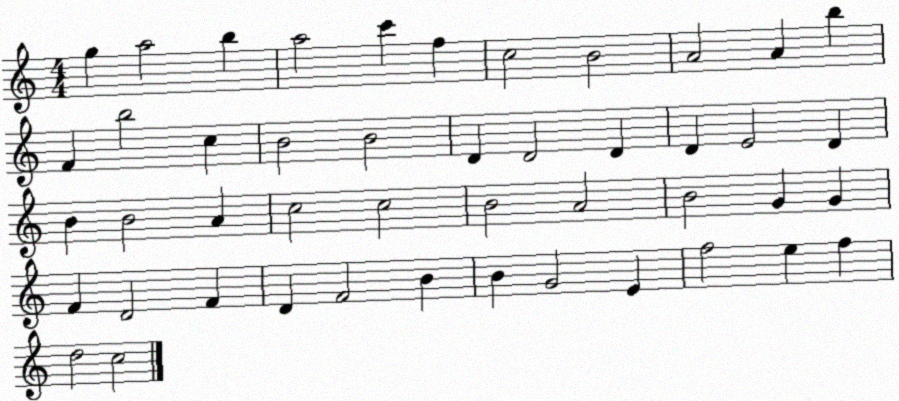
X:1
T:
M:4/4
L:1/8
K:C
g2 a4 b2 | a4 c'2 f2 | c4 B4 | A4 A2 b2 |
F2 b4 c2 | B4 B4 | D2 D4 D2 | D2 E4 D2 |
B2 B4 A2 | c4 c4 | B4 A4 | B4 G2 G2 |
F2 D4 F2 | D2 F4 B2 | B2 G4 E2 | f4 e2 f2 |
d4 c4 |]